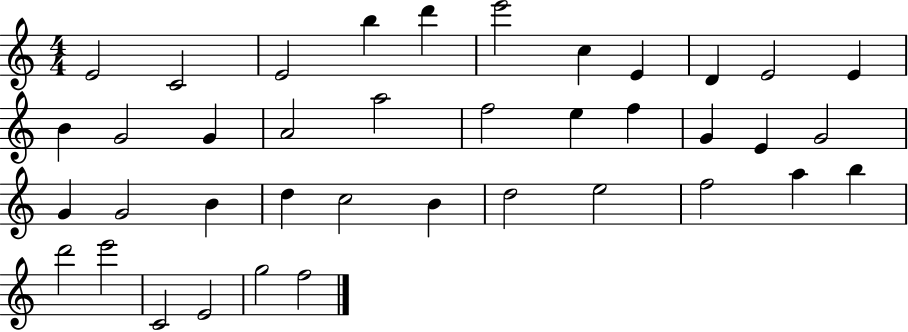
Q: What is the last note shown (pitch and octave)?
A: F5